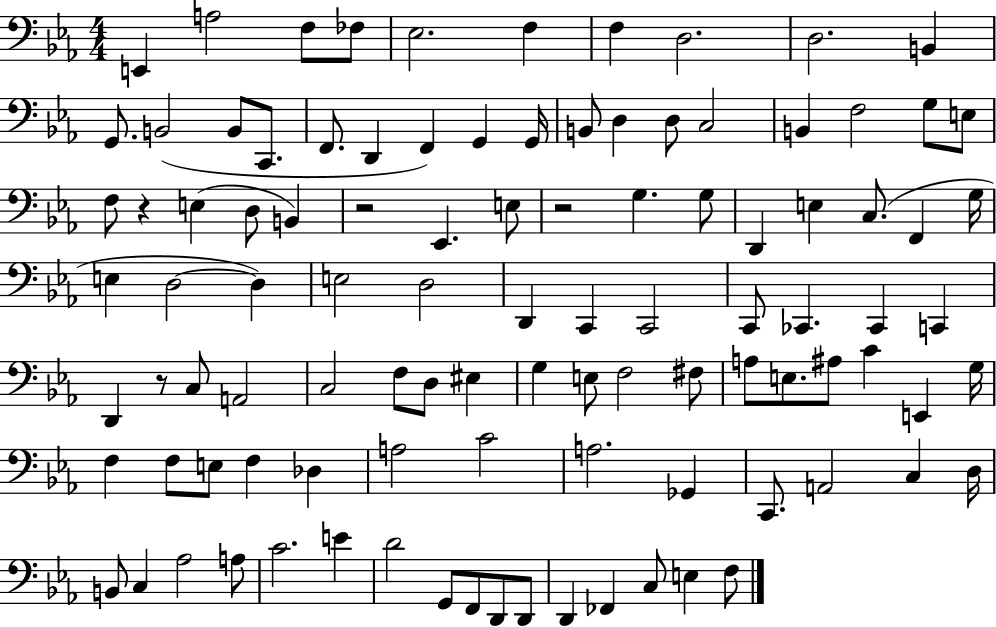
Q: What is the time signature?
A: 4/4